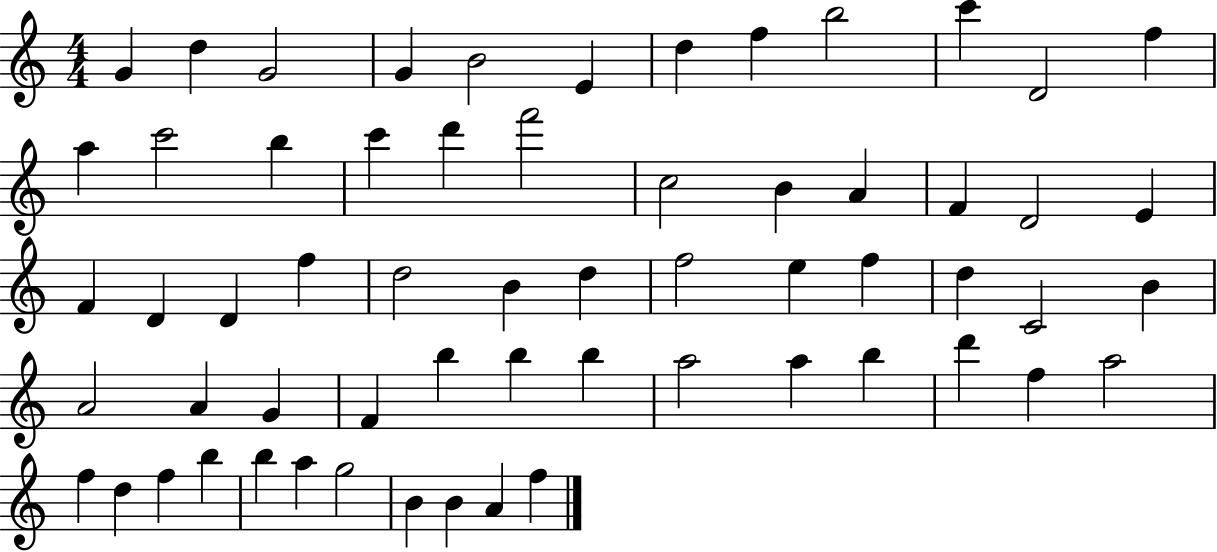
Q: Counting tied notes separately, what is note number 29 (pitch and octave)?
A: D5